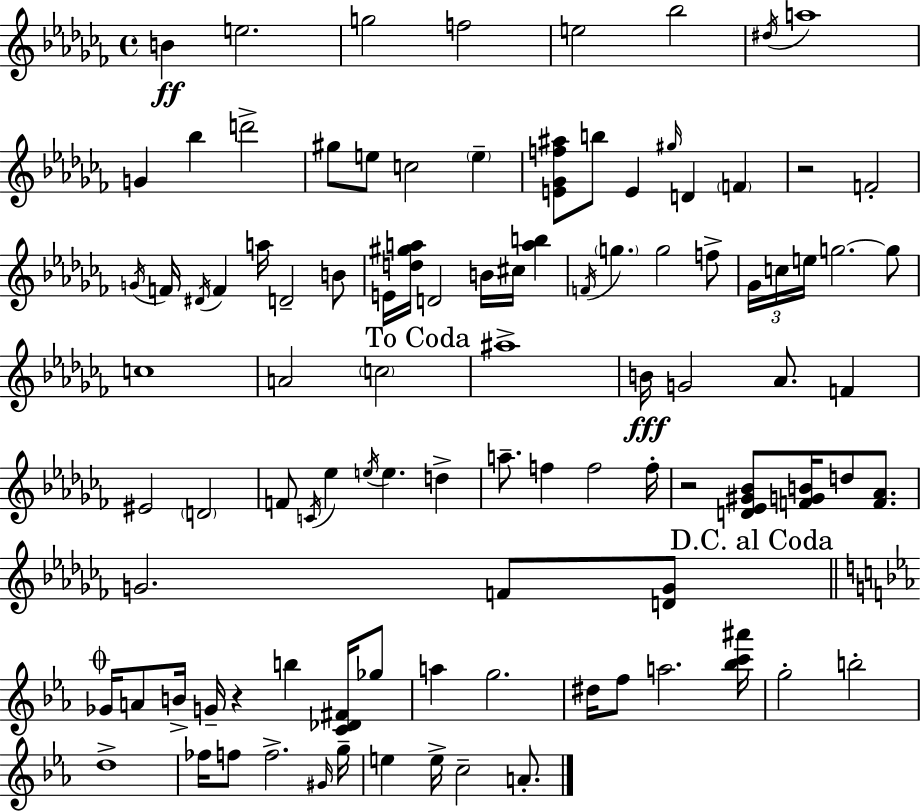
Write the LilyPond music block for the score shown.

{
  \clef treble
  \time 4/4
  \defaultTimeSignature
  \key aes \minor
  b'4\ff e''2. | g''2 f''2 | e''2 bes''2 | \acciaccatura { dis''16 } a''1 | \break g'4 bes''4 d'''2-> | gis''8 e''8 c''2 \parenthesize e''4-- | <e' ges' f'' ais''>8 b''8 e'4 \grace { gis''16 } d'4 \parenthesize f'4 | r2 f'2-. | \break \acciaccatura { g'16 } f'16 \acciaccatura { dis'16 } f'4 a''16 d'2-- b'8 | e'16 <d'' gis'' a''>16 d'2 b'16 cis''16 <a'' b''>4 | \acciaccatura { f'16 } \parenthesize g''4. g''2 f''8-> | \tuplet 3/2 { ges'16 c''16 e''16 } g''2.~ g''8 | \break c''1 | a'2 \parenthesize c''2 | \once \override Score.RehearsalMark.break-visibility = #begin-of-line-invisible \once \override Score.RehearsalMark.self-alignment-X = #RIGHT \mark "To Coda" ais''1-> | b'16\fff g'2 aes'8. f'4 | \break eis'2 \parenthesize d'2 | f'8 \acciaccatura { c'16 } ees''4 \acciaccatura { e''16 } e''4. d''4-> | a''8.-- f''4 f''2 f''16-. | r2 <d' ees' gis' bes'>8 <f' g' b'>16 d''8 <f' aes'>8. | \break g'2. f'8 <d' g'>8 | \once \override Score.RehearsalMark.break-visibility = #begin-of-line-invisible \once \override Score.RehearsalMark.self-alignment-X = #RIGHT \mark "D.C. al Coda" \bar "||" \break \key c \minor <>^\markup { \musicglyph "scripts.coda" } ges'16 a'8 b'16-> g'16-- r4 b''4 <c' des' fis'>16 ges''8 | a''4 g''2. | dis''16 f''8 a''2. <bes'' c''' ais'''>16 | g''2-. b''2-. | \break d''1-> | fes''16 f''8 f''2.-> \grace { gis'16 } g''16-- | e''4 e''16-> c''2-- a'8.-. | \bar "|."
}